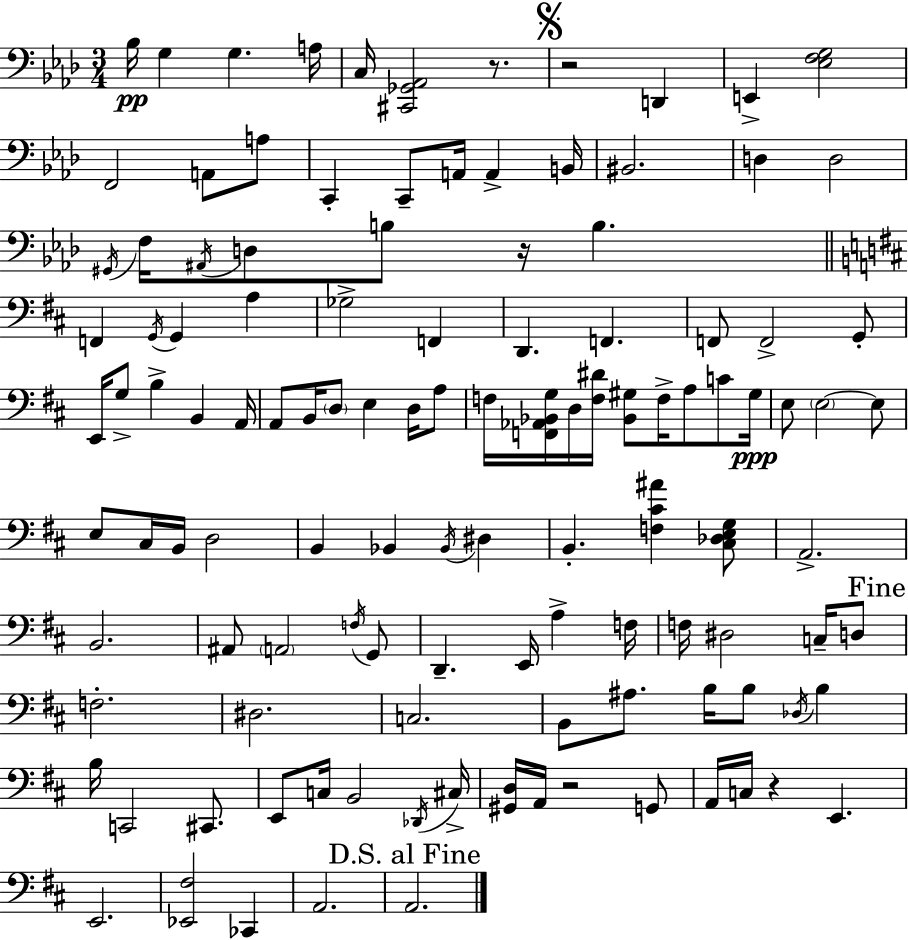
Bb3/s G3/q G3/q. A3/s C3/s [C#2,Gb2,Ab2]/h R/e. R/h D2/q E2/q [Eb3,F3,G3]/h F2/h A2/e A3/e C2/q C2/e A2/s A2/q B2/s B#2/h. D3/q D3/h {G#2/s} F3/s {A#2/s} D3/e B3/e R/s B3/q. F2/q {G2/s} G2/q A3/q Gb3/h F2/q D2/q. F2/q. F2/e F2/h G2/e E2/s G3/e B3/q B2/q A2/s A2/e B2/s D3/e E3/q D3/s A3/e F3/s [F2,Ab2,Bb2,G3]/s D3/s [F3,D#4]/s [Bb2,G#3]/e F3/s A3/e C4/e G#3/s E3/e E3/h E3/e E3/e C#3/s B2/s D3/h B2/q Bb2/q {Bb2/s} D#3/q B2/q. [F3,C#4,A#4]/q [C#3,Db3,E3,G3]/e A2/h. B2/h. A#2/e A2/h {F3/s} G2/e D2/q. E2/s A3/q F3/s F3/s D#3/h C3/s D3/e F3/h. D#3/h. C3/h. B2/e A#3/e. B3/s B3/e {Db3/s} B3/q B3/s C2/h C#2/e. E2/e C3/s B2/h {Db2/s} C#3/s [G#2,D3]/s A2/s R/h G2/e A2/s C3/s R/q E2/q. E2/h. [Eb2,F#3]/h Cb2/q A2/h. A2/h.